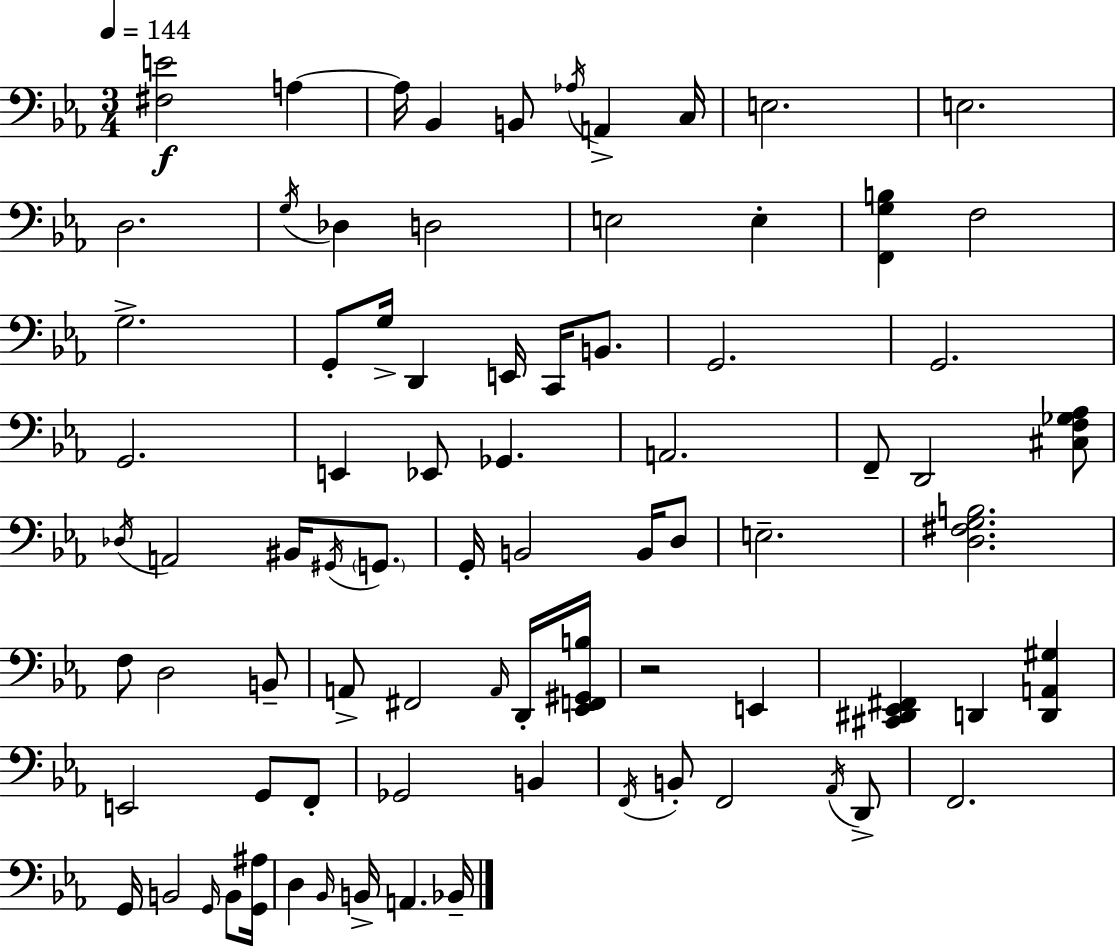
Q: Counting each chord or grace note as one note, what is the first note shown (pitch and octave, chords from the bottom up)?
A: [F#3,E4]